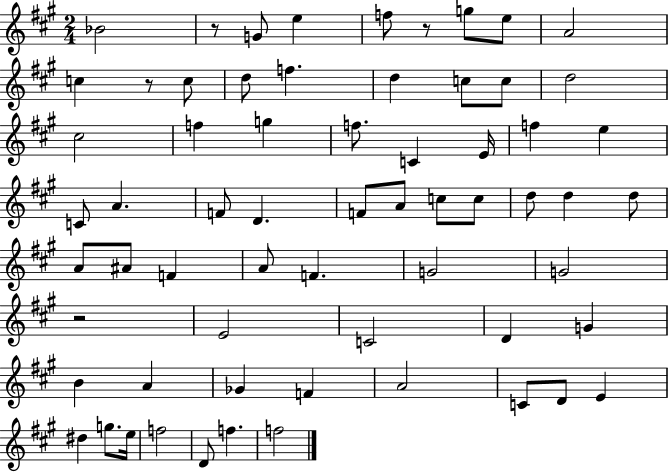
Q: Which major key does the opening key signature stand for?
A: A major